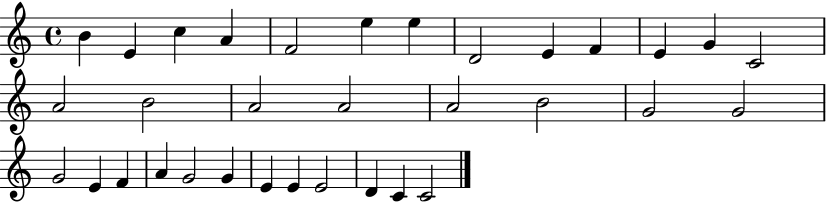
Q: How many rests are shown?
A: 0